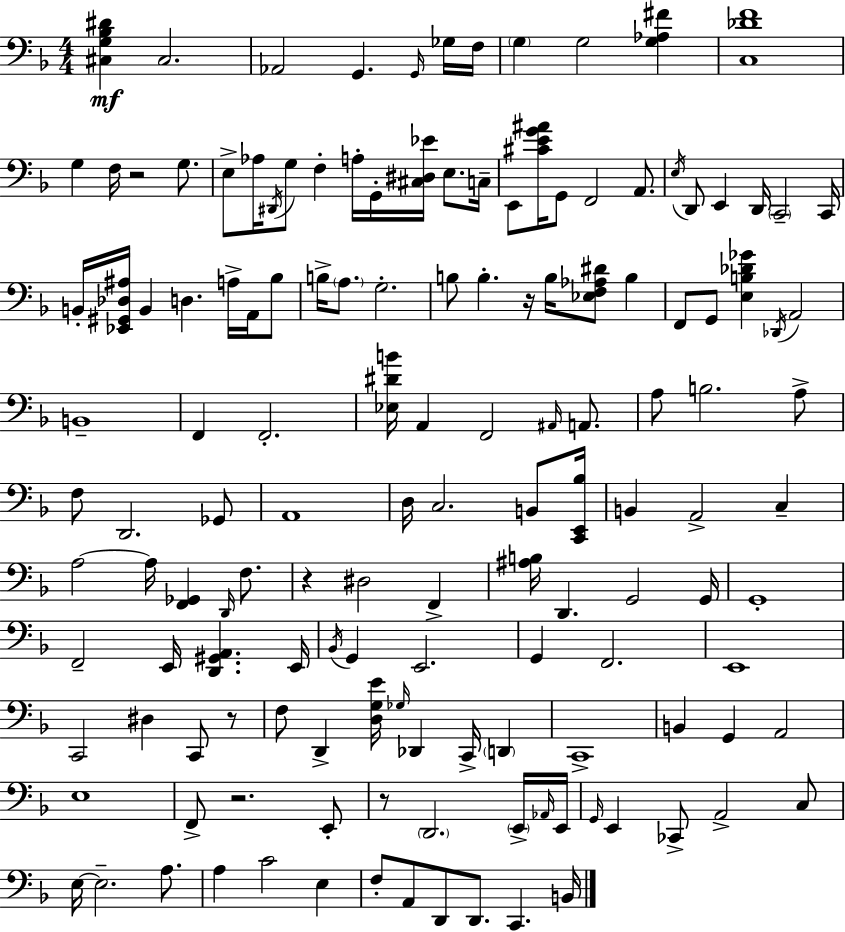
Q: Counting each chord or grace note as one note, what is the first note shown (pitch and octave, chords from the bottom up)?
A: [C#3,G3,Bb3,D#4]